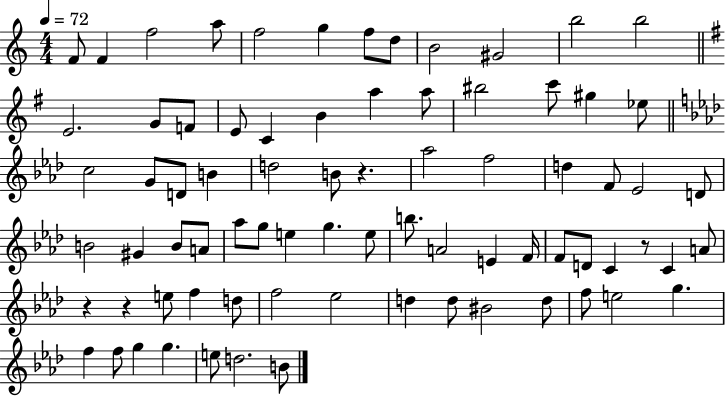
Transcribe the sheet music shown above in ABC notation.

X:1
T:
M:4/4
L:1/8
Q:1/4=72
K:C
F F2 f4 a | f4 g2 f d | B4 ^G4 | b4 b4 ||
K:G
E6 G =F | E C2 B2 a2 a | ^b4 c' ^g2 _e ||
K:Ab
c4 G =D =B2 | =d4 =B z3 | a4 f4 | =d2 F E4 =D |
=B4 ^G2 =B =A | a g =e2 g3 =e | =b3/2 =A4 =E2 F/2 | F =D C2 z C2 =A |
z2 z2 =e f2 =d | f4 e4 | =d2 =d ^B4 =d | f =e4 g3 |
f2 f g2 g3 | =e =d6 =B |]